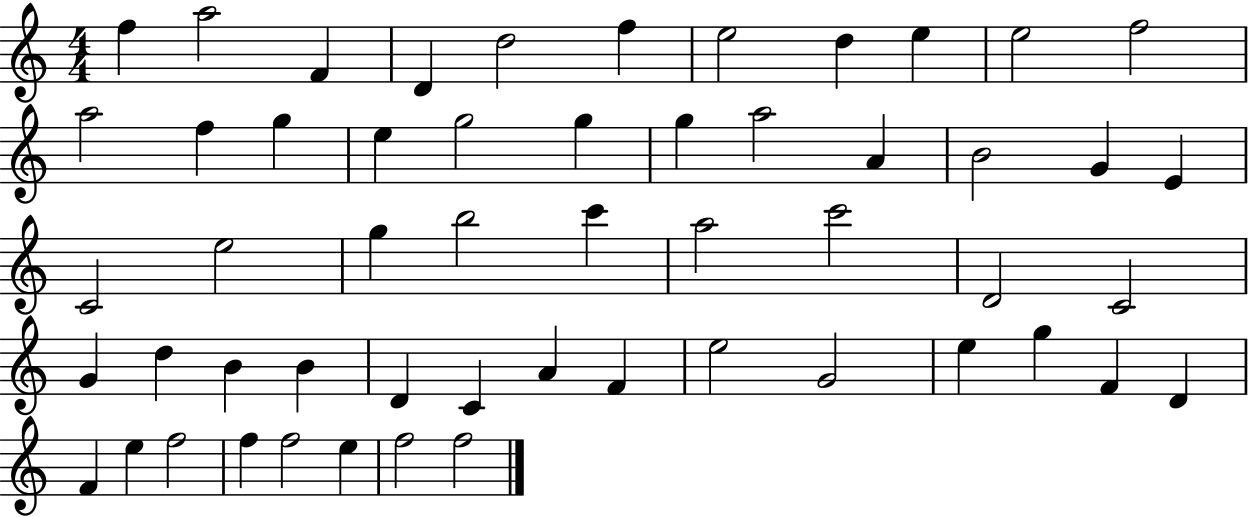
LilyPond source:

{
  \clef treble
  \numericTimeSignature
  \time 4/4
  \key c \major
  f''4 a''2 f'4 | d'4 d''2 f''4 | e''2 d''4 e''4 | e''2 f''2 | \break a''2 f''4 g''4 | e''4 g''2 g''4 | g''4 a''2 a'4 | b'2 g'4 e'4 | \break c'2 e''2 | g''4 b''2 c'''4 | a''2 c'''2 | d'2 c'2 | \break g'4 d''4 b'4 b'4 | d'4 c'4 a'4 f'4 | e''2 g'2 | e''4 g''4 f'4 d'4 | \break f'4 e''4 f''2 | f''4 f''2 e''4 | f''2 f''2 | \bar "|."
}